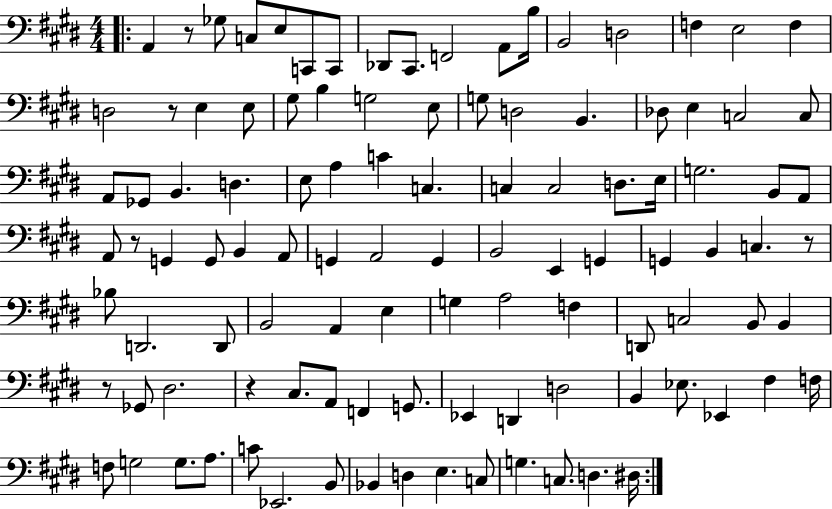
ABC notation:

X:1
T:
M:4/4
L:1/8
K:E clef=bass
|: A,,2 z _G, =C, E, =C,, =C,, | _D,, C,,3/2 =F,,4 A,, B,/2 | B,,4 =D,4 | =F,2 E,4 =F,2 |
=D,4 z E,2 E, | G, B,2 =G,4 E, | =G, =D,4 B,,3 | _D, E,2 =C,4 =C, |
A,, _G,, B,,3 =D,3 | E, A,2 =C2 =C,3 | =C,2 =C,4 =D,3/2 E,/2 | =G,6 B,, A,, |
A,, z =G,,2 =G,, B,,2 A,, | =G,,2 A,,4 =G,,2 | B,,4 E,,2 =G,,2 | =G,,2 B,,2 =C,3 z |
_B, =D,,6 =D,, | B,,4 A,,2 E,2 | =G,2 A,4 =F,2 | =D,, =C,4 B,, B,,2 |
z _G,, D,6 | z2 C,3/2 A,, =F,,2 =G,,3/2 | _E,,2 =D,,2 =D,4 | B,,2 _E,3/2 _E,,2 F,2 =F,/2 |
=F, =G,4 =G,3/2 A,3/2 | =C _E,,6 B,, | _B,,2 =D,2 E,3 =C, | =G,3 =C,3/2 =D,3 ^D,/2 :|